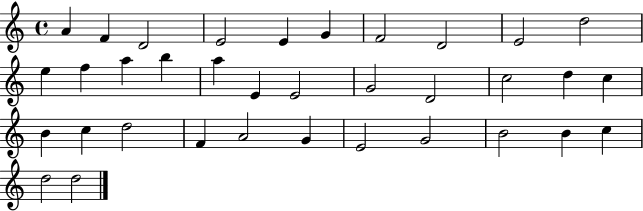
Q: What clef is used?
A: treble